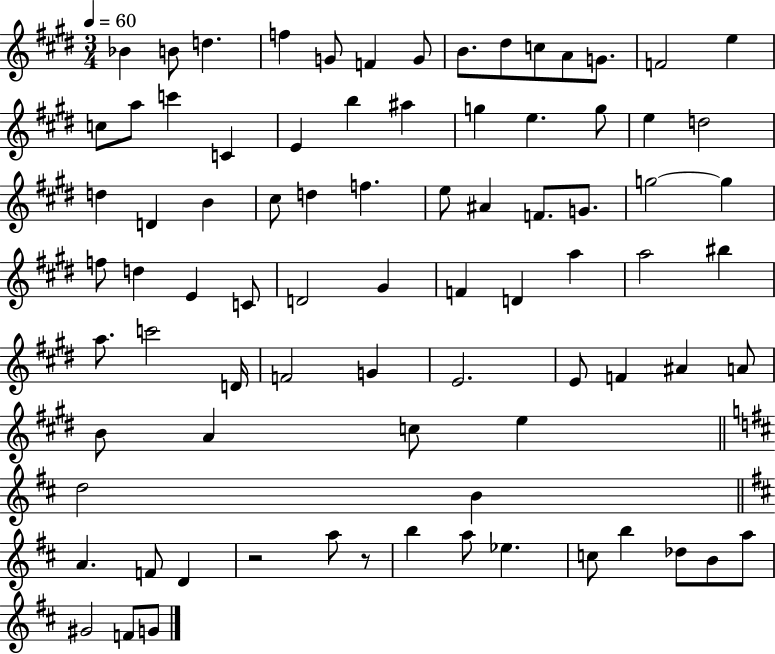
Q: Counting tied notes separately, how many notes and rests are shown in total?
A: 82